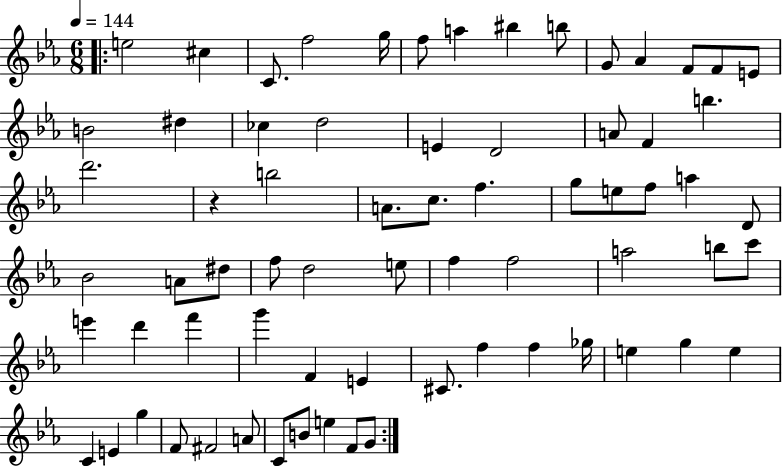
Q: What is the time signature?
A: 6/8